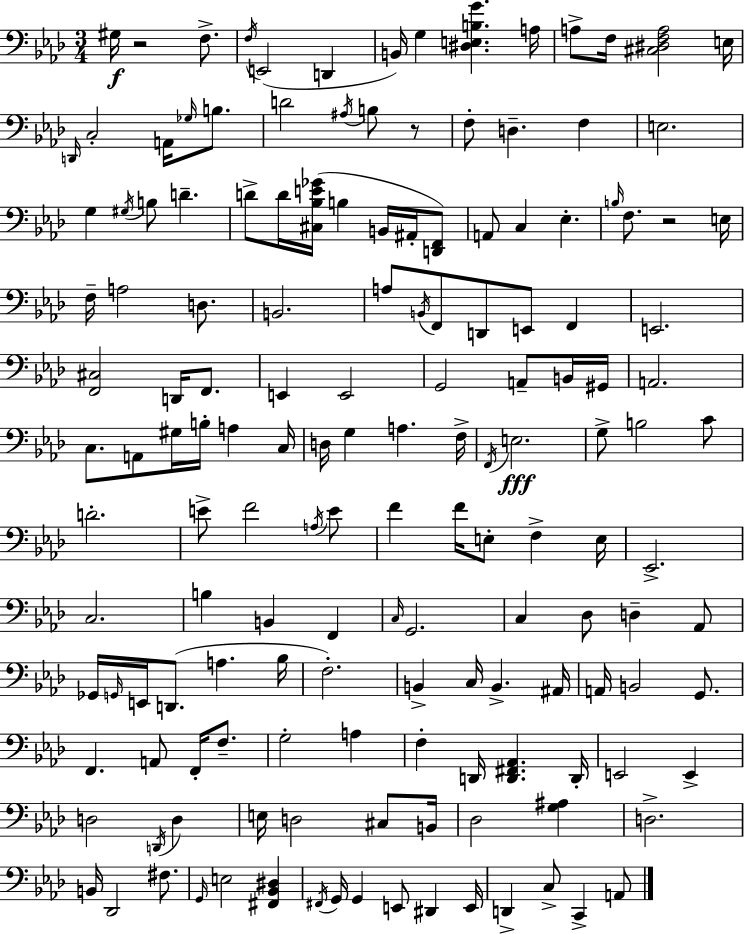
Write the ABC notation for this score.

X:1
T:
M:3/4
L:1/8
K:Fm clef=bass
!f!^G,/2 z4 !accent!F,3/2 | {/F,/2} (=E,,4 =D,,2 | =B,,/2) G,2 [^D,=E,=B,G]3 =A,/2 | !accent!=A, F,/2 [^C,^D,F,=A,]4 =E,/2 |
{=D,,/2} .C,4 =A,,/2 {_G,/2} =B,3/2 | =D4 {/^A,/2} =B, z | .F, !tenuto!=D,3 F,2 | =E,6 |
G,2 {/^G,/2} =B, !tenuto!=D3 | !accent!=D =D/2 ([^C,B,=E_G]/2 =B,2 =B,,/2 .^A,,/2 [=D,,F,,]) | =A,, C,2 .E,3 | {=B,/2} F,3/2 z4 =E,/2 |
!tenuto!F,/2 =A,4 =D,3/2 | =B,,6 | =A, {/=B,,/2} F,, =D,, =E,, F,,2 | =E,,6 |
[F,,^C,]4 =D,,/2 F,,3/2 | =E,,2 =E,,4 | G,,4 !tenuto!=A,, =B,,/2 ^G,,/2 | =A,,6 |
C,3/2 =A,, ^G,/2 .=B,/2 =A,2 C,/2 | =D,/2 G,2 =A,3 !accent!F,/2 | {/F,,/2} !fff!=E,6 | !accent!G, =B,4 C |
.=D6 | !accent!=E F4 {/=A,/2} =E | F2 F/2 .=E, !accent!F,2 =E,/2 | !accent!E,,6 |
C,6 | =B,2 =B,,2 F,,2 | {C,/2} G,,6 | C,2 D, !tenuto!=D,2 A,, |
_G,,/2 {=G,,/2} =E,,/2 (=D,,3/2 =A,3 B,/2 | .F,6) | !accent!=B,,2 C,/2 !accent!=B,,3 ^A,,/2 | =A,,/2 =B,,4 G,,3/2 |
F,,3 =A,, .F,,/2 !tenuto!F,3/2 | .G,4 =A,2 | .F,2 =D,,/2 [=D,,^F,,A,,]3 .=D,,/2 | =E,,4 !accent!=E,,2 |
=D,4 {/=D,,/2} =D,2 | =E,/2 =D,4 ^C, =B,,/2 | D,4 [G,^A,]2 | !accent!=D,6 |
=B,,/2 D,,4 ^F,3/2 | {G,,/2} =E,4 [^F,,B,,^D,]2 | {/^F,,/2} G,,/2 G,,2 =E,, ^D,,2 =E,,/2 | !accent!=D,,2 !accent!C, !accent!C,,2 =A,, |]